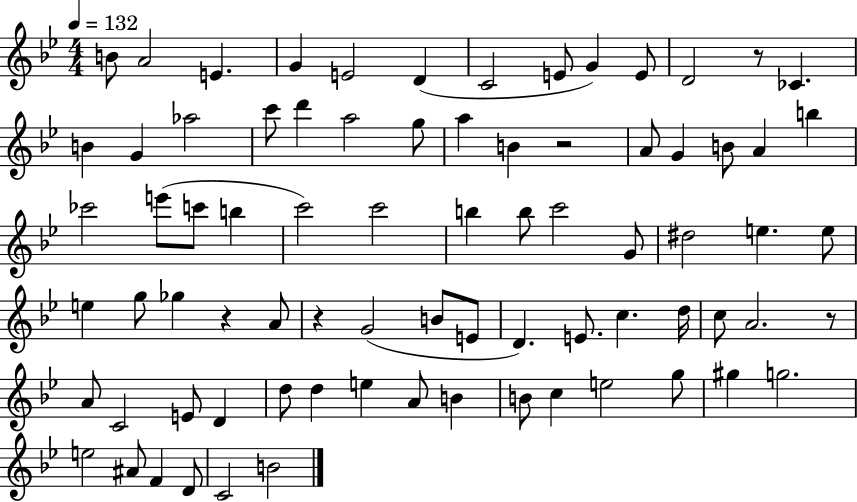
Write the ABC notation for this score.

X:1
T:
M:4/4
L:1/8
Q:1/4=132
K:Bb
=B A4 =E3 | G2 =E4 (D2 | C4 =E G2) =E | D4 z _C3 |
=B2 G2 _a4 | c' d'2 a4 g | a2 =B2 z4 | A G2 =B A2 =b2 |
_c'4 (=e' =c' =b2 | c'4) c'4 | =b2 =b c'4 G | ^d4 =e3 =e |
=e2 g _g2 z2 A | z2 (G4 =B =E | D3) =E3/2 c3 d/2 | c A6 z |
A C4 =E D2 | d d2 =e2 A =B2 | =B c2 =e4 g | ^g2 =g6 |
=e4 ^A F2 D | C4 =B4 |]